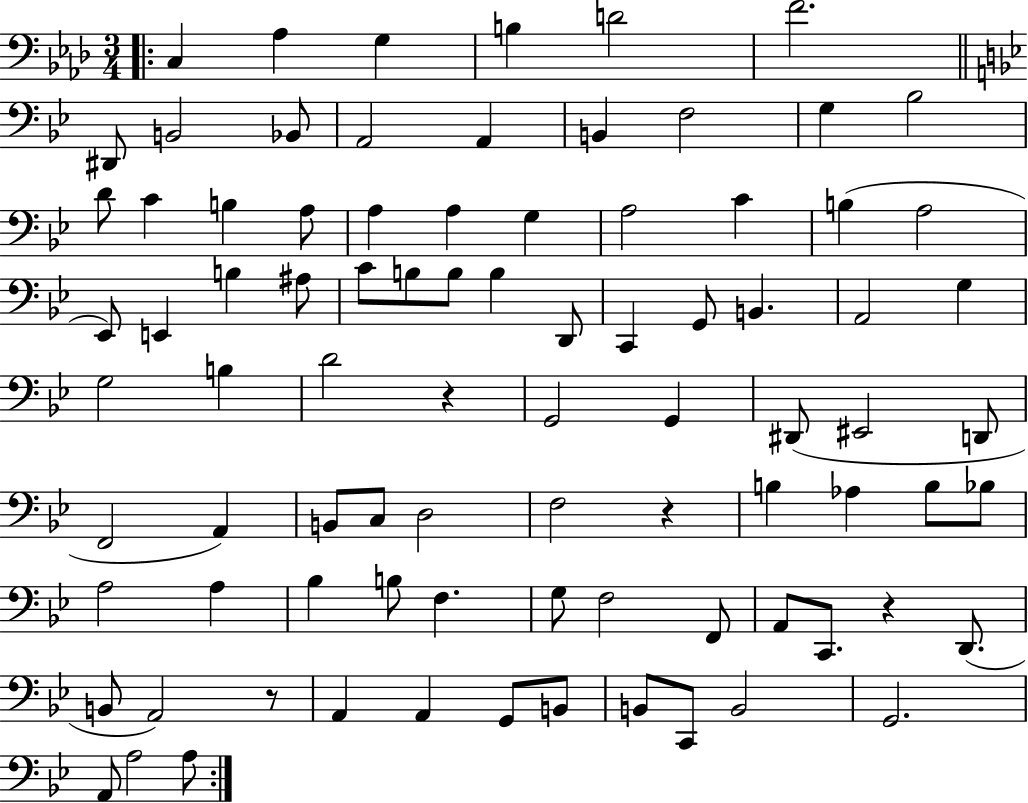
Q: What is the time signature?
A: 3/4